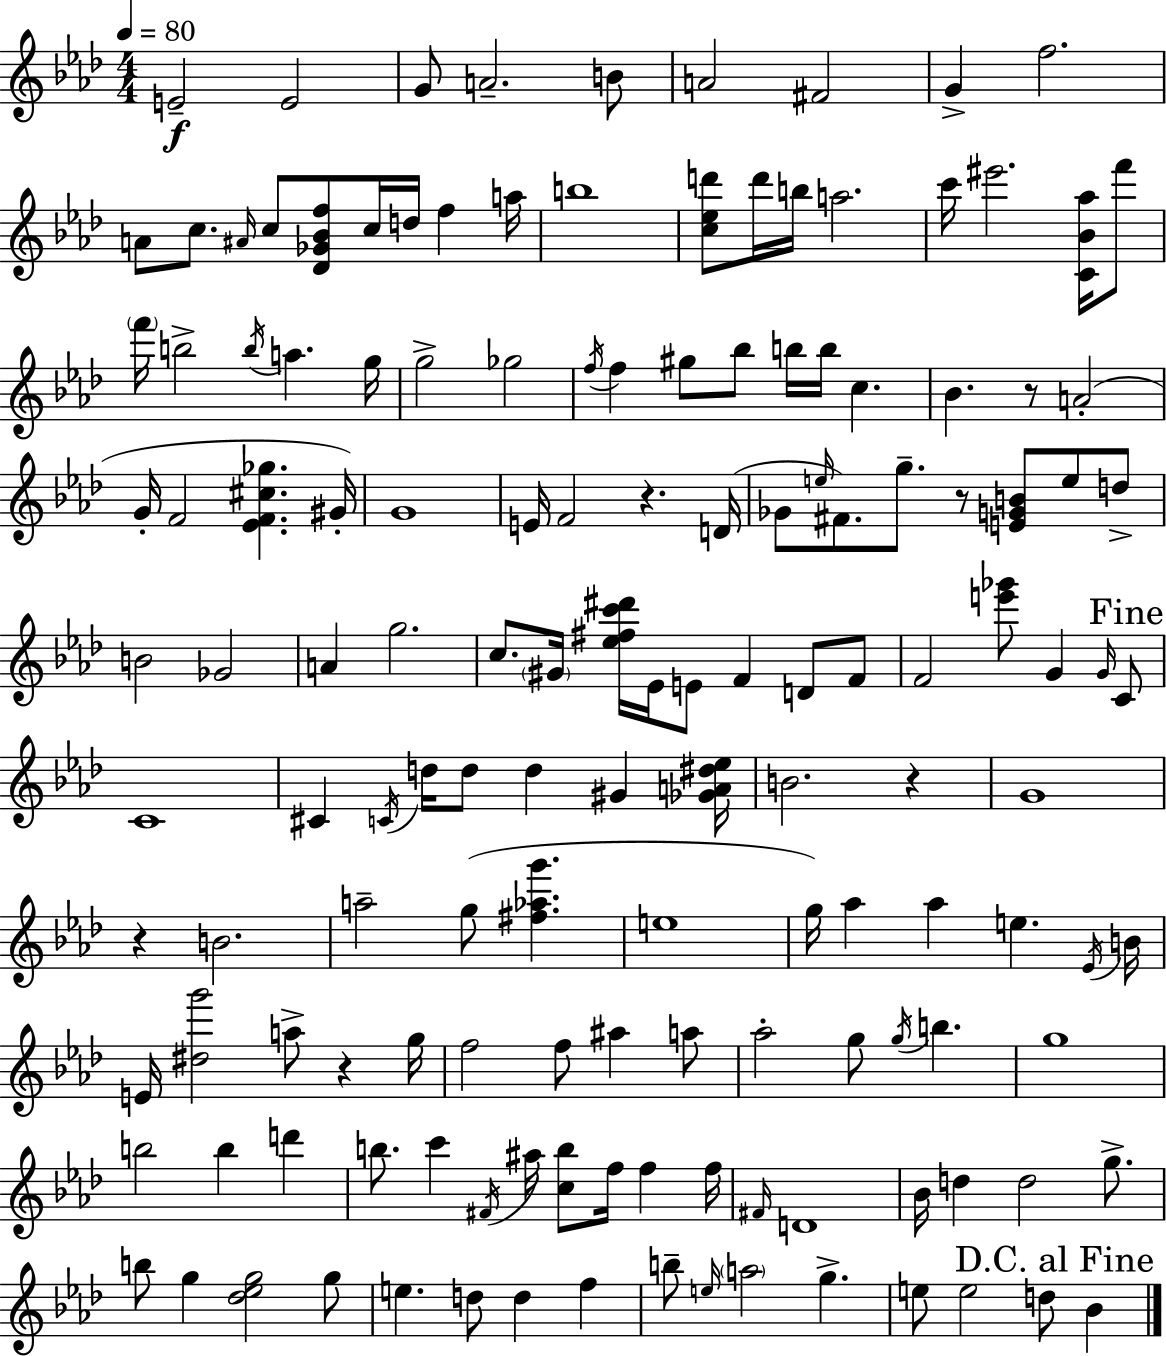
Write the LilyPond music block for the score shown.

{
  \clef treble
  \numericTimeSignature
  \time 4/4
  \key aes \major
  \tempo 4 = 80
  e'2--\f e'2 | g'8 a'2.-- b'8 | a'2 fis'2 | g'4-> f''2. | \break a'8 c''8. \grace { ais'16 } c''8 <des' ges' bes' f''>8 c''16 d''16 f''4 a''16 | b''1 | <c'' ees'' d'''>8 d'''16 b''16 a''2. | c'''16 eis'''2. <c' bes' aes''>16 f'''8 | \break \parenthesize f'''16 b''2-> \acciaccatura { b''16 } a''4. g''16 | g''2-> ges''2 | \acciaccatura { f''16 } f''4 gis''8 bes''8 b''16 b''16 c''4. | bes'4. r8 a'2-.( | \break g'16-. f'2 <ees' f' cis'' ges''>4. gis'16-.) | g'1 | e'16 f'2 r4. d'16( | ges'8 \grace { e''16 } fis'8.) g''8.-- r8 <e' g' b'>8 e''8 d''8-> | \break b'2 ges'2 | a'4 g''2. | c''8. \parenthesize gis'16 <ees'' fis'' c''' dis'''>16 ees'16 e'8 f'4 d'8 f'8 | f'2 <e''' ges'''>8 g'4 \grace { g'16 } c'8 | \break \once \override Score.RehearsalMark.break-visibility = #begin-of-line-invisible \once \override Score.RehearsalMark.self-alignment-X = #RIGHT \mark "Fine" c'1 | cis'4 \acciaccatura { c'16 } d''16 d''8 d''4 gis'4 <ges' a' dis'' ees''>16 | b'2. r4 | g'1 | \break r4 b'2. | a''2-- g''8( <fis'' aes'' g'''>4. | e''1 | g''16) aes''4 aes''4 e''4. \acciaccatura { ees'16 } b'16 | \break e'16 <dis'' g'''>2 a''8-> r4 g''16 | f''2 f''8 ais''4 a''8 | aes''2-. g''8 \acciaccatura { g''16 } b''4. | g''1 | \break b''2 b''4 d'''4 | b''8. c'''4 \acciaccatura { fis'16 } ais''16 <c'' b''>8 f''16 f''4 f''16 | \grace { fis'16 } d'1 | bes'16 d''4 d''2 g''8.-> | \break b''8 g''4 <des'' ees'' g''>2 g''8 | e''4. d''8 d''4 f''4 | b''8-- \grace { e''16 } \parenthesize a''2 g''4.-> | e''8 e''2 d''8 bes'4 | \break \once \override Score.RehearsalMark.break-visibility = #begin-of-line-invisible \once \override Score.RehearsalMark.self-alignment-X = #RIGHT \mark "D.C. al Fine" \bar "|."
}